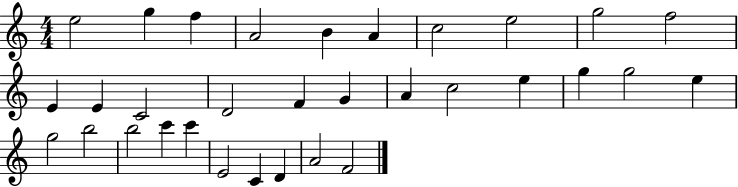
E5/h G5/q F5/q A4/h B4/q A4/q C5/h E5/h G5/h F5/h E4/q E4/q C4/h D4/h F4/q G4/q A4/q C5/h E5/q G5/q G5/h E5/q G5/h B5/h B5/h C6/q C6/q E4/h C4/q D4/q A4/h F4/h